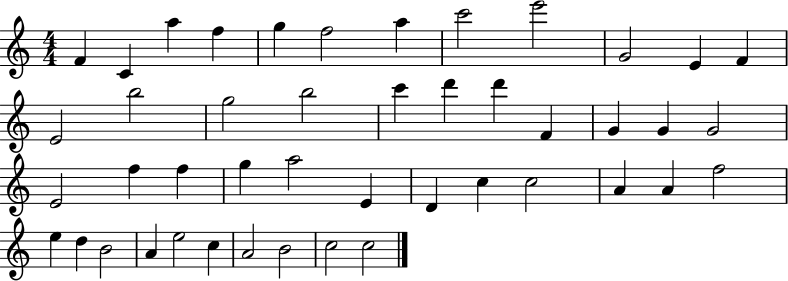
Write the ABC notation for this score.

X:1
T:
M:4/4
L:1/8
K:C
F2 C2 a2 f2 | g2 f4 a2 | c'4 e'4 | G4 E2 F2 |
E4 b4 | g4 b4 | c'2 d'2 d'2 F2 | G2 G2 G4 |
E4 f2 f2 | g2 a4 E2 | D2 c2 c4 | A2 A2 f4 |
e2 d2 B4 | A2 e4 c2 | A4 B4 | c4 c4 |]